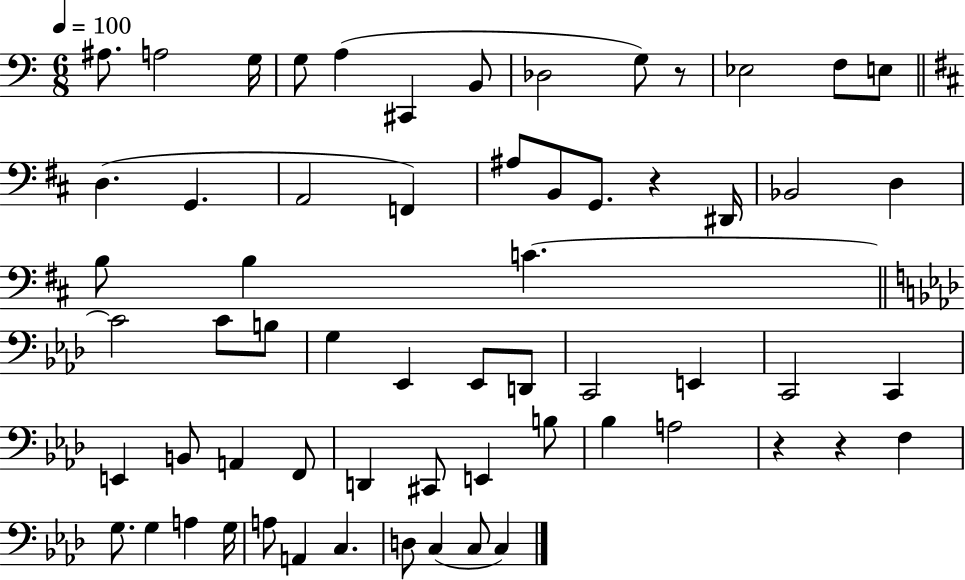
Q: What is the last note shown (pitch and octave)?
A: C3